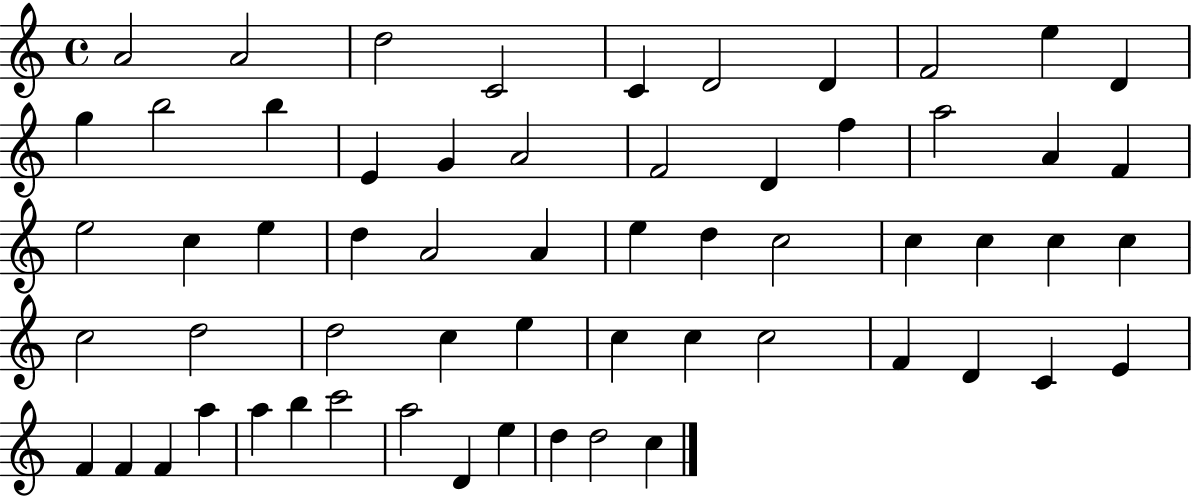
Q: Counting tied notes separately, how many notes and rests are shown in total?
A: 60